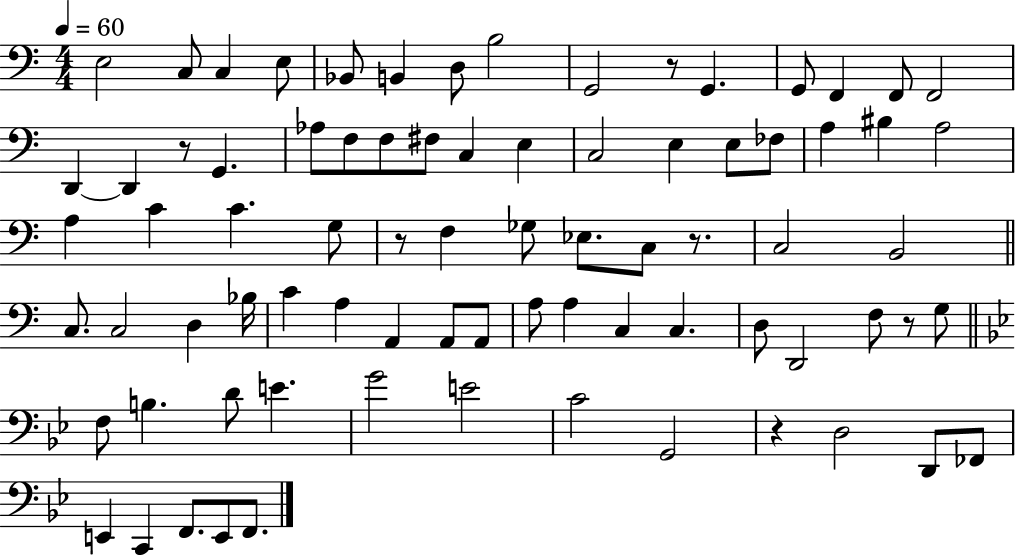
E3/h C3/e C3/q E3/e Bb2/e B2/q D3/e B3/h G2/h R/e G2/q. G2/e F2/q F2/e F2/h D2/q D2/q R/e G2/q. Ab3/e F3/e F3/e F#3/e C3/q E3/q C3/h E3/q E3/e Fb3/e A3/q B#3/q A3/h A3/q C4/q C4/q. G3/e R/e F3/q Gb3/e Eb3/e. C3/e R/e. C3/h B2/h C3/e. C3/h D3/q Bb3/s C4/q A3/q A2/q A2/e A2/e A3/e A3/q C3/q C3/q. D3/e D2/h F3/e R/e G3/e F3/e B3/q. D4/e E4/q. G4/h E4/h C4/h G2/h R/q D3/h D2/e Fb2/e E2/q C2/q F2/e. E2/e F2/e.